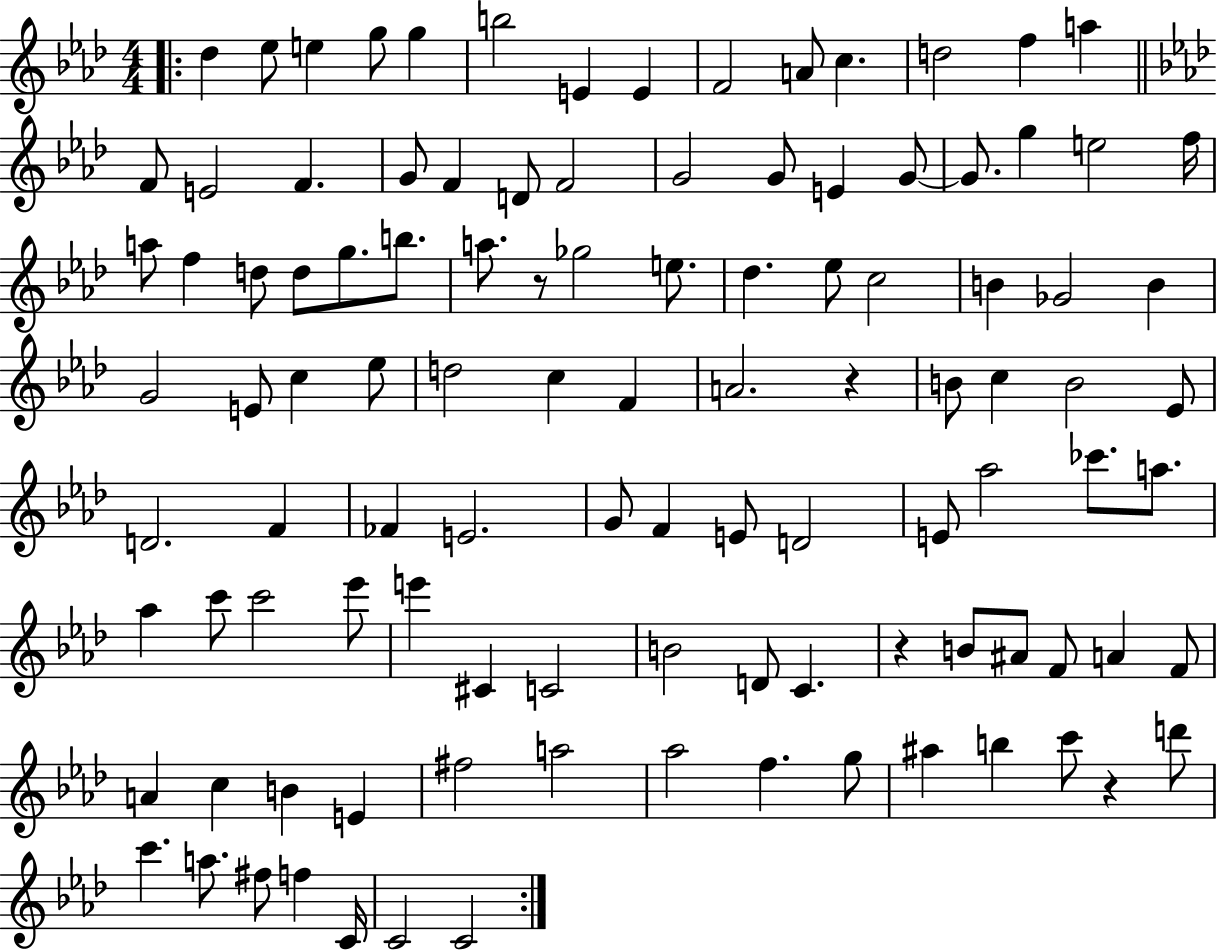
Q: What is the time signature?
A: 4/4